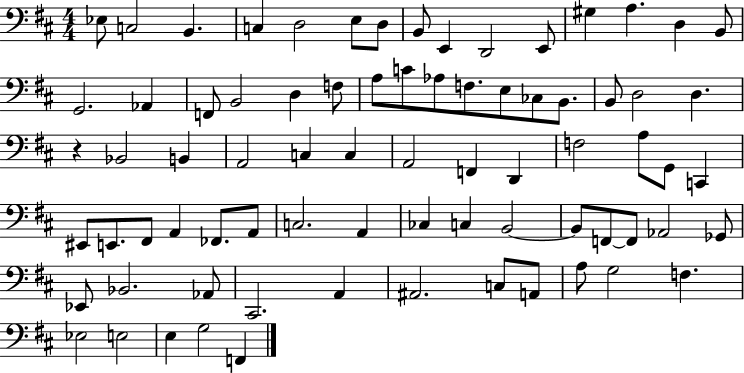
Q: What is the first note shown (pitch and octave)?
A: Eb3